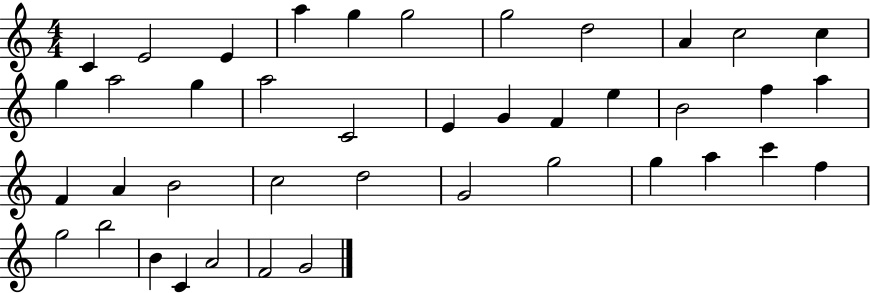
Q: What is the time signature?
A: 4/4